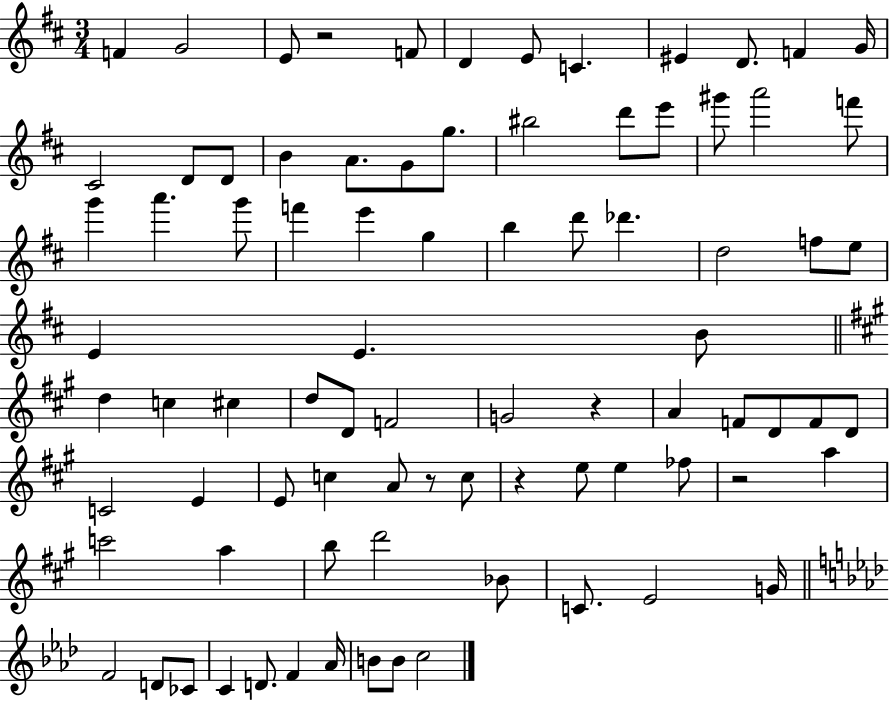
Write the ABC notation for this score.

X:1
T:
M:3/4
L:1/8
K:D
=F2 G4 | E z4 =F | D2 E =C3 | ^E2 D3/2 =F2 G/2 |
C4 D D | B2 A3/2 G g3/2 | ^b4 d' e' | ^g' a'4 =f' |
g'2 a'3 g' | =f'2 e'2 g2 | b2 d' _d'3 | d4 =f e |
E2 E3 B ||
K:A
d2 =c2 ^c2 | d D =F4 | =G4 z2 | A2 =F D =F D |
=C4 E2 | E =c2 A z =c | z2 e e2 _f | z4 a2 |
=c'4 a2 | b d'4 _B | =C3/2 E4 =G/2 ||
K:Ab
F4 =D _C | C2 =D3/2 F2 A/2 | =B =B c4 |]